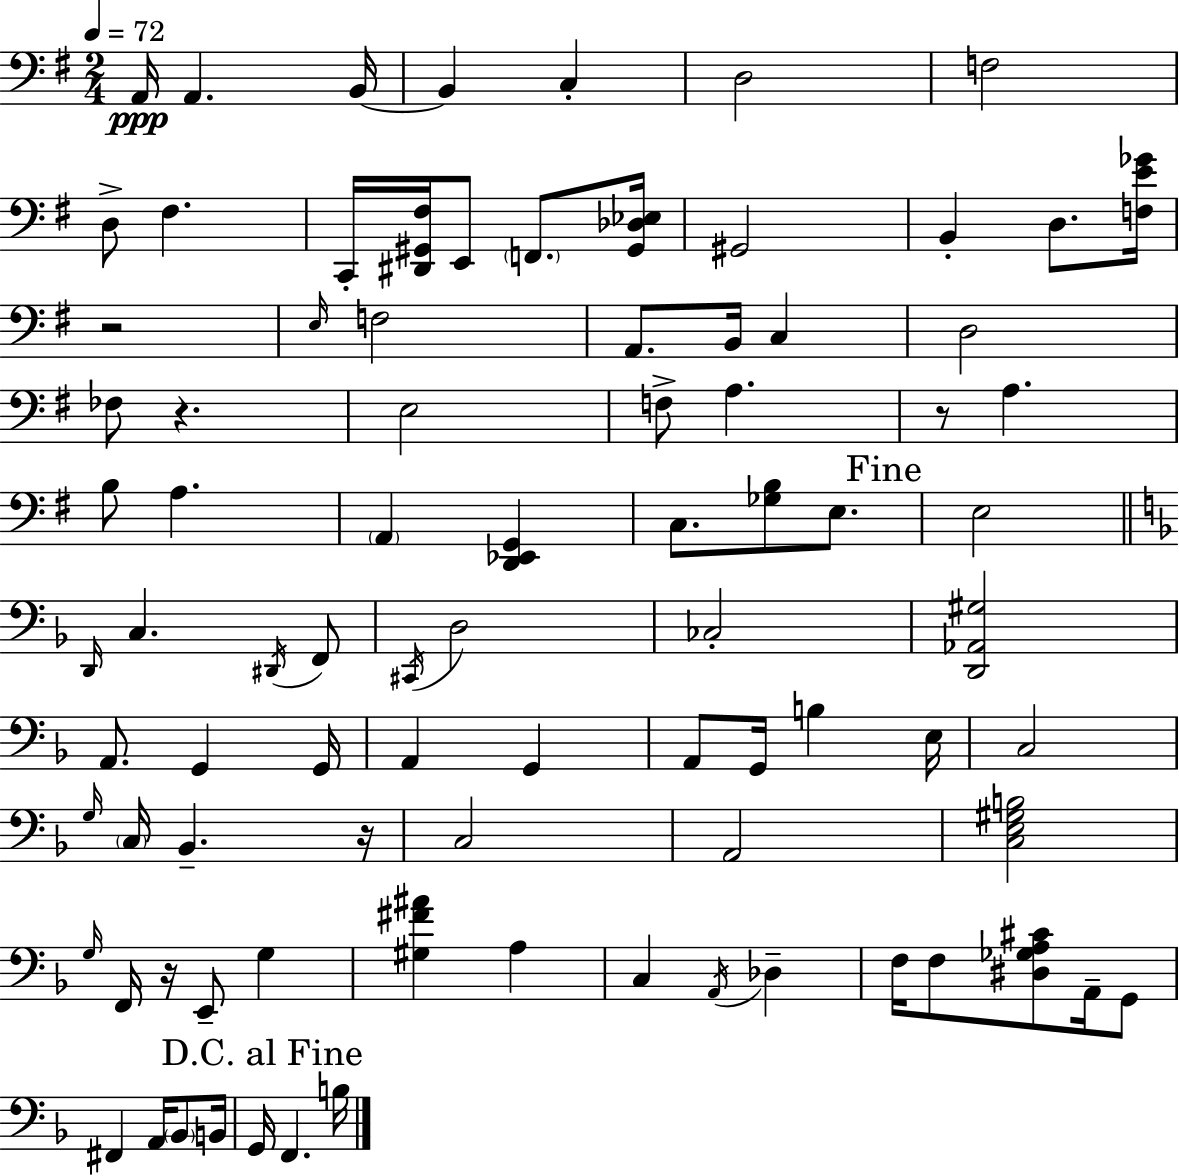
A2/s A2/q. B2/s B2/q C3/q D3/h F3/h D3/e F#3/q. C2/s [D#2,G#2,F#3]/s E2/e F2/e. [G#2,Db3,Eb3]/s G#2/h B2/q D3/e. [F3,E4,Gb4]/s R/h {E3/s} F3/h A2/e. B2/s C3/q D3/h Fb3/e R/q. E3/h F3/e A3/q. R/e A3/q. B3/e A3/q. A2/q [D2,Eb2,G2]/q C3/e. [Gb3,B3]/e E3/e. E3/h {D2/s} C3/q. {D#2/s} F2/e {C#2/s} D3/h Cb3/h [D2,Ab2,G#3]/h A2/e. G2/q G2/s A2/q G2/q A2/e G2/s B3/q E3/s C3/h {G3/s} C3/s Bb2/q. R/s C3/h A2/h [C3,E3,G#3,B3]/h {G3/s} F2/s R/s E2/e G3/q [G#3,F#4,A#4]/q A3/q C3/q {A2/s} Db3/q F3/s F3/e [D#3,Gb3,A3,C#4]/e A2/s G2/e F#2/q A2/s Bb2/e B2/s G2/s F2/q. B3/s